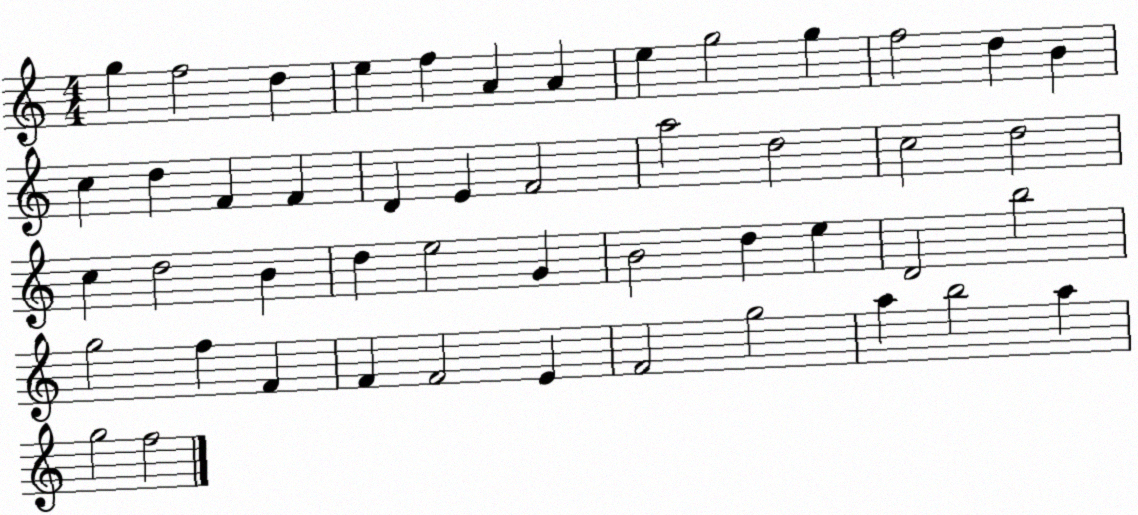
X:1
T:
M:4/4
L:1/8
K:C
g2 f4 d2 | e2 f2 A2 A2 | e2 g4 g2 | f4 d2 B2 |
c2 d2 F2 F2 | D2 E2 F4 | a4 d4 | c4 d4 |
c2 d4 B2 | d2 e4 G2 | B4 d2 e2 | D4 b4 |
g4 f2 F2 | F2 F4 E2 | F4 g4 | a2 b4 a2 |
g4 f4 |]